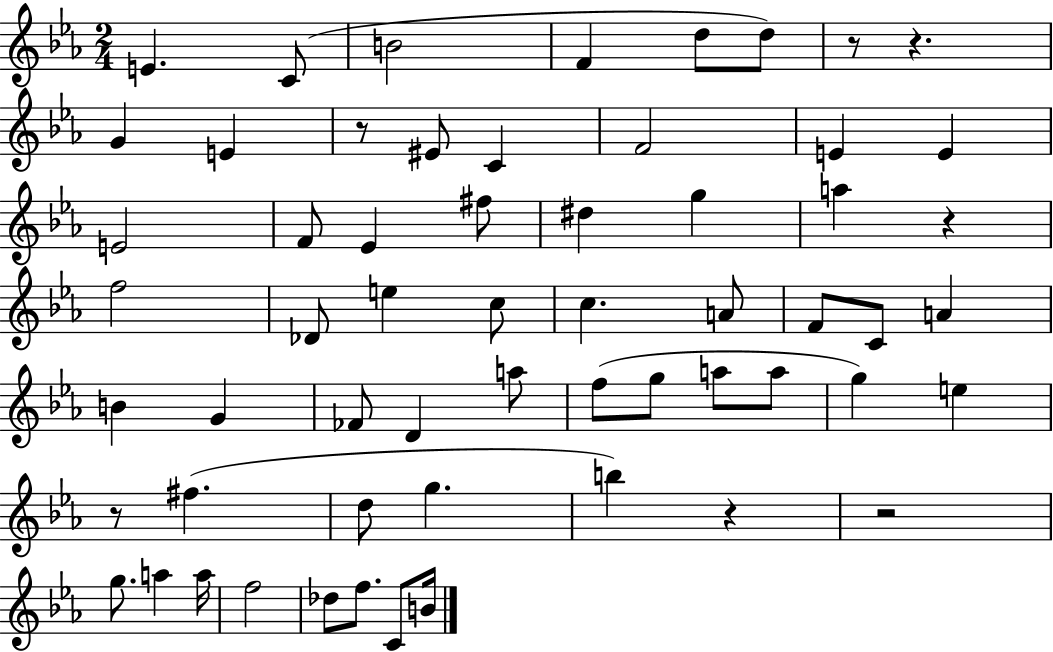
X:1
T:
M:2/4
L:1/8
K:Eb
=E3 (C | =B4 | F2 d d) | z z3 |
G2 =E2 | z ^E C2 | F4 | =E2 =E2 |
=E4 | F E2 ^f | ^d2 g2 | =a2 z2 |
f4 | _D =e2 c | c3 =A | F C =A2 |
=B2 G2 | _F D2 =a | (f g =a =a | g2) =e2 |
z (^f3 | d g3 | =b2) z2 | z4 |
g3/2 =a2 =a/2 | f4 | _d f3/2 C =B/2 |]